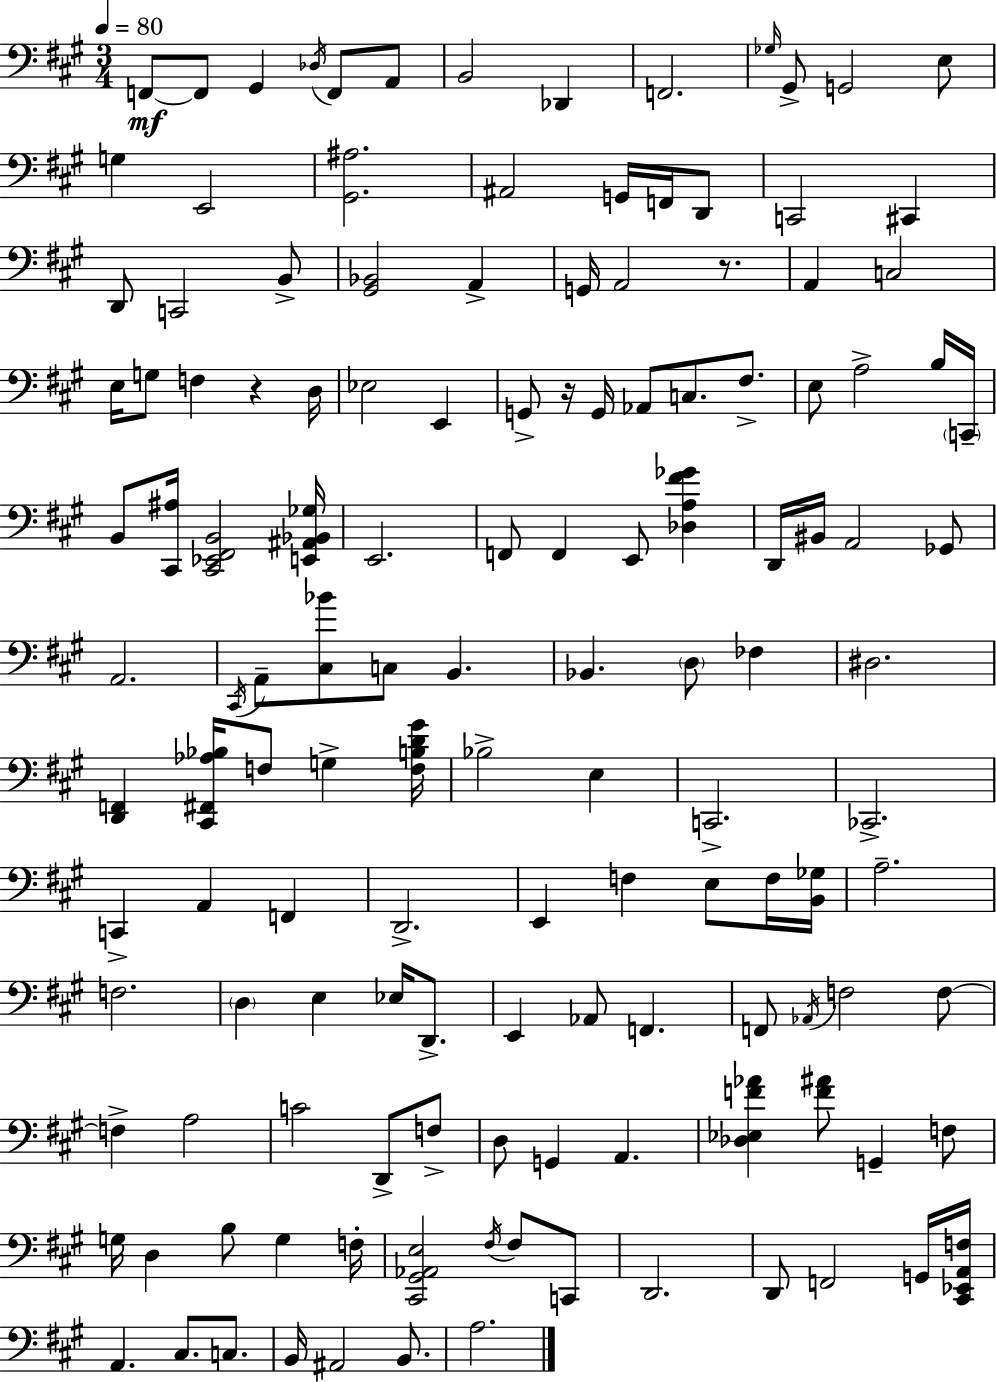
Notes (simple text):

F2/e F2/e G#2/q {Db3/s} F2/e A2/e B2/h Db2/q F2/h. {Gb3/s} G#2/e G2/h E3/e G3/q E2/h [G#2,A#3]/h. A#2/h G2/s F2/s D2/e C2/h C#2/q D2/e C2/h B2/e [G#2,Bb2]/h A2/q G2/s A2/h R/e. A2/q C3/h E3/s G3/e F3/q R/q D3/s Eb3/h E2/q G2/e R/s G2/s Ab2/e C3/e. F#3/e. E3/e A3/h B3/s C2/s B2/e [C#2,A#3]/s [C#2,Eb2,F#2,B2]/h [E2,A#2,Bb2,Gb3]/s E2/h. F2/e F2/q E2/e [Db3,A3,F#4,Gb4]/q D2/s B#2/s A2/h Gb2/e A2/h. {C#2/s} A2/e [C#3,Bb4]/e C3/e B2/q. Bb2/q. D3/e Fb3/q D#3/h. [D2,F2]/q [C#2,F#2,Ab3,Bb3]/s F3/e G3/q [F3,B3,D4,G#4]/s Bb3/h E3/q C2/h. Cb2/h. C2/q A2/q F2/q D2/h. E2/q F3/q E3/e F3/s [B2,Gb3]/s A3/h. F3/h. D3/q E3/q Eb3/s D2/e. E2/q Ab2/e F2/q. F2/e {Ab2/s} F3/h F3/e F3/q A3/h C4/h D2/e F3/e D3/e G2/q A2/q. [Db3,Eb3,F4,Ab4]/q [F4,A#4]/e G2/q F3/e G3/s D3/q B3/e G3/q F3/s [C#2,G#2,Ab2,E3]/h {F#3/s} F#3/e C2/e D2/h. D2/e F2/h G2/s [C#2,Eb2,A2,F3]/s A2/q. C#3/e. C3/e. B2/s A#2/h B2/e. A3/h.